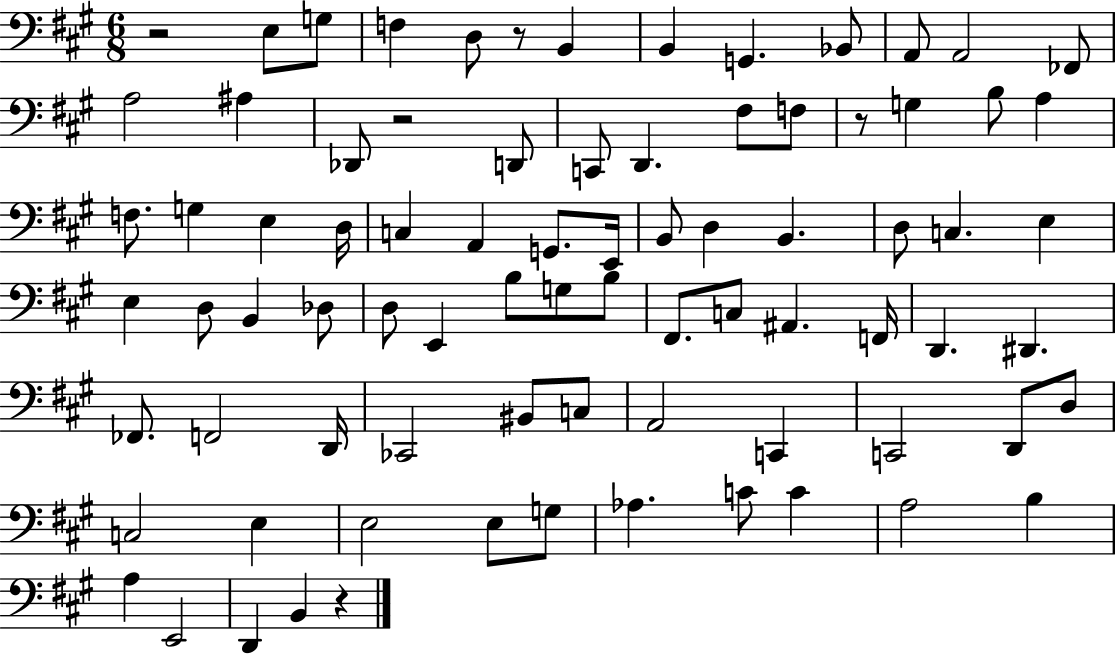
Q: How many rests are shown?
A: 5